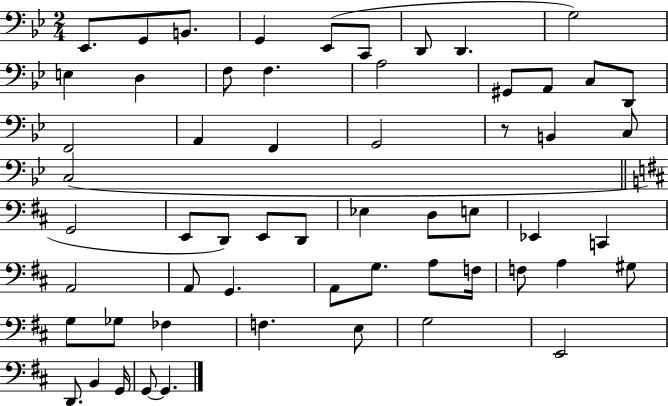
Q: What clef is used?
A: bass